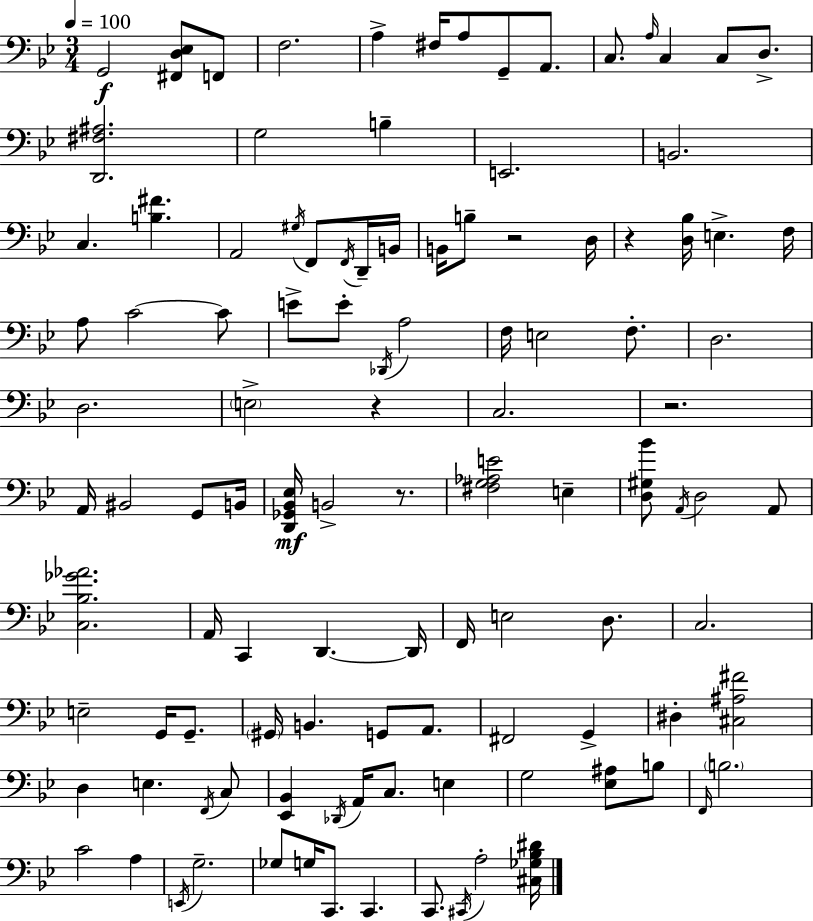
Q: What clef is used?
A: bass